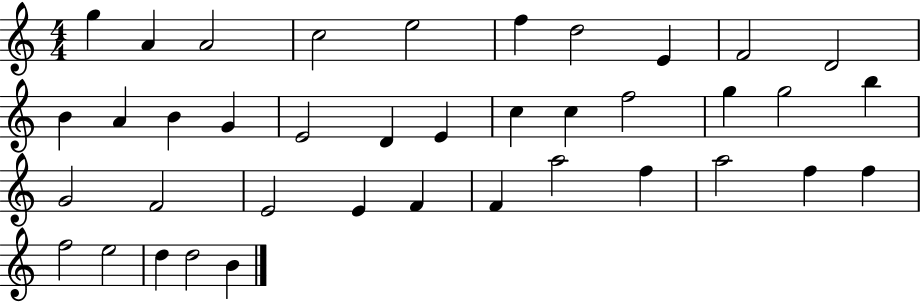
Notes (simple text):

G5/q A4/q A4/h C5/h E5/h F5/q D5/h E4/q F4/h D4/h B4/q A4/q B4/q G4/q E4/h D4/q E4/q C5/q C5/q F5/h G5/q G5/h B5/q G4/h F4/h E4/h E4/q F4/q F4/q A5/h F5/q A5/h F5/q F5/q F5/h E5/h D5/q D5/h B4/q